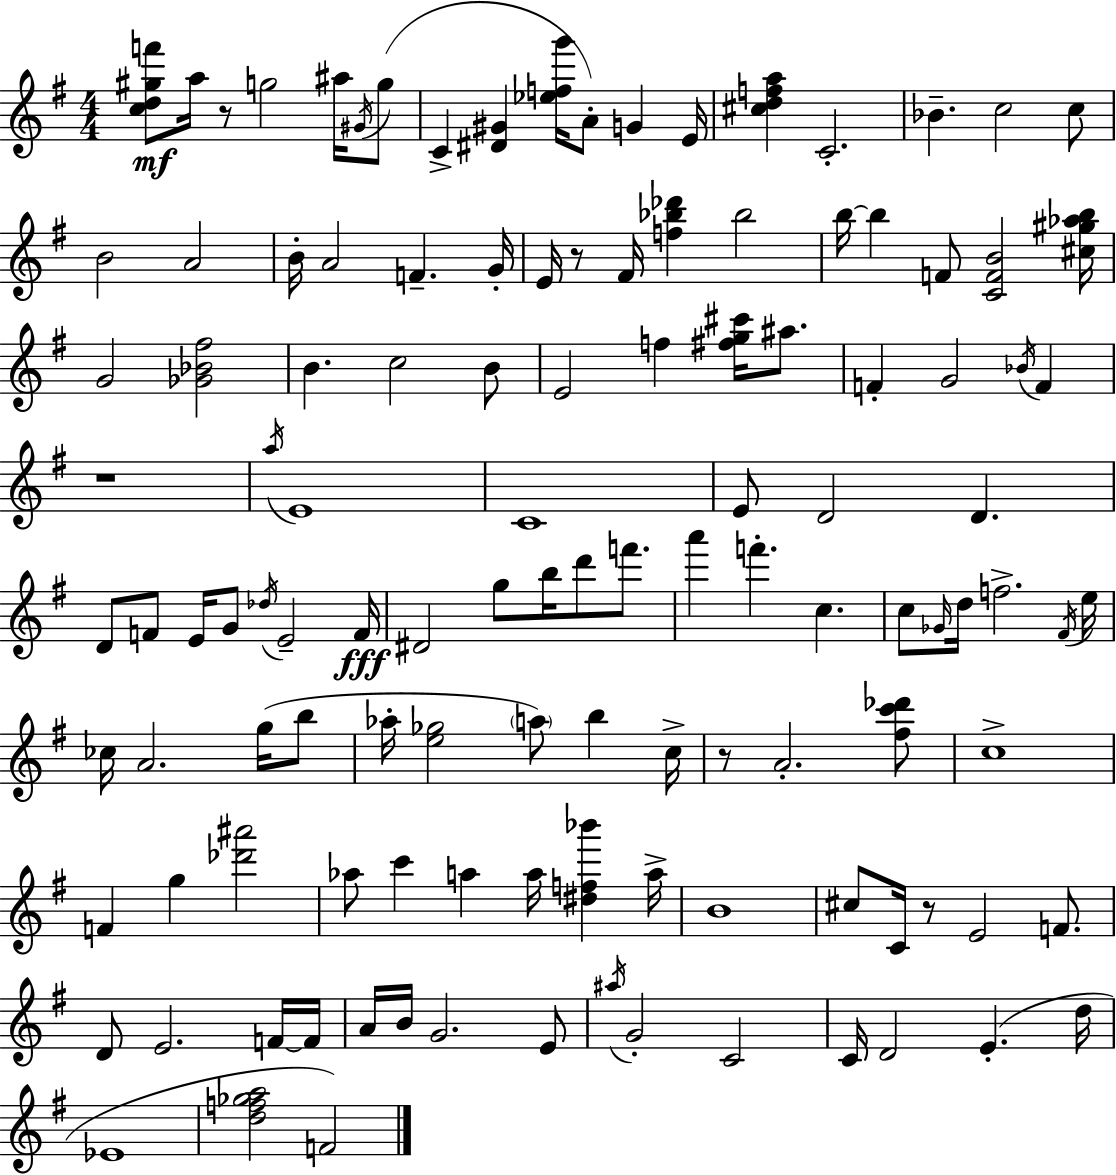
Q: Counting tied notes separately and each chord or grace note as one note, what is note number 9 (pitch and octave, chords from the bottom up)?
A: [Eb5,F5,G6]